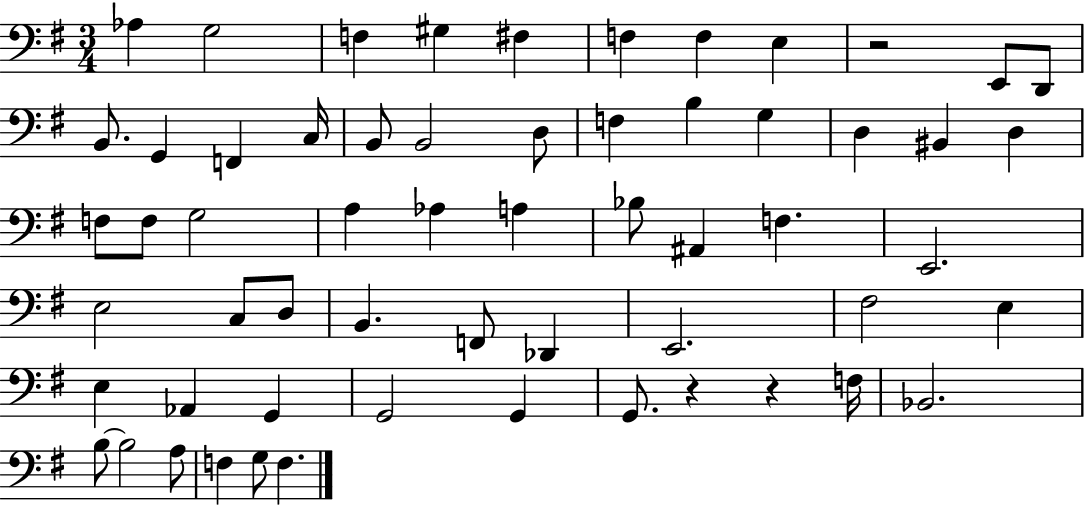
X:1
T:
M:3/4
L:1/8
K:G clef=bass
_A,2 G,4 | =F,2 ^G,2 ^F,2 | =F,2 =F,2 E,2 | z4 E,, D,, |
B,,3/2 G,,2 =F,,2 C,/2 | B,, B,,4 D, | =F,2 B,2 G,2 | D,2 ^B,,2 D,2 |
=F, =F, G,4 | A,2 _A,2 =A,2 | _B, ^A,,2 =F,3 | E,,6 |
E,4 C, D, | B,,3 =F,, _D,,2 | E,,6 | F,4 E,2 |
E,2 _A,,2 G,,2 | G,,4 G,,2 | G,,3/2 z2 z2 =F,/2 | _B,,6 |
B,- B,4 A, | =F,2 G, =F,3 |]